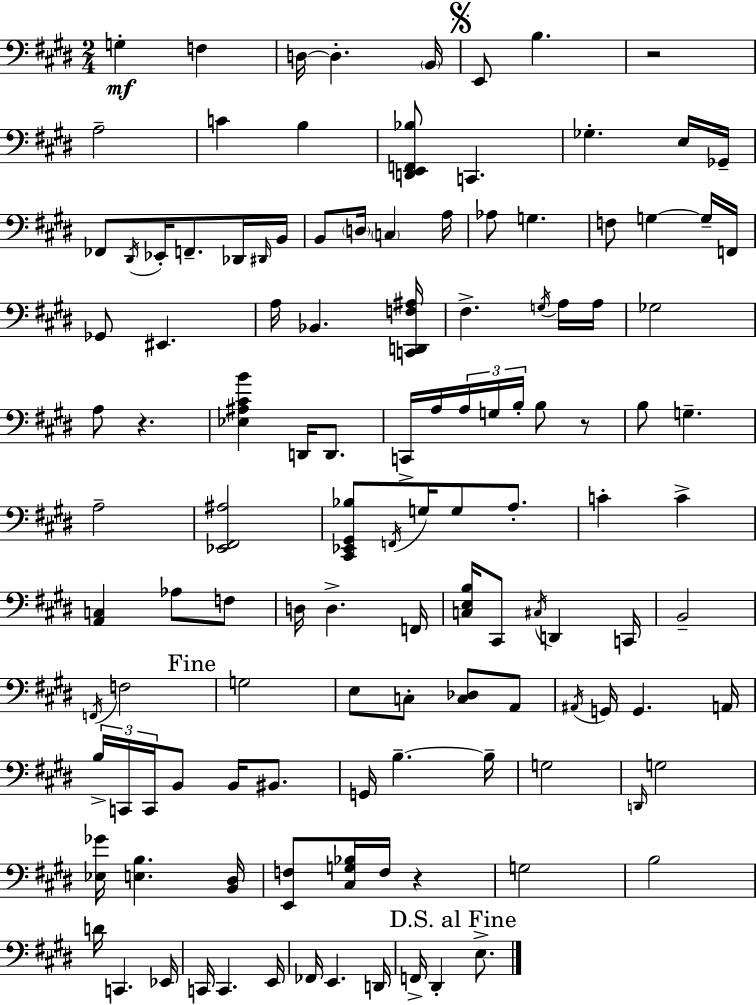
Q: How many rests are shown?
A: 4